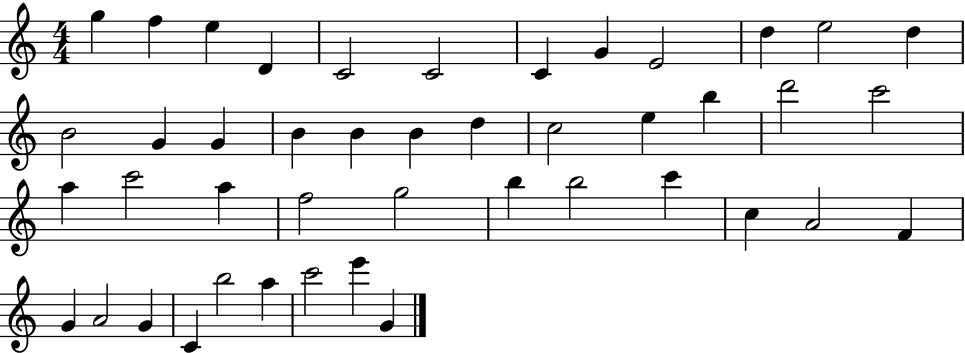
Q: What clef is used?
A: treble